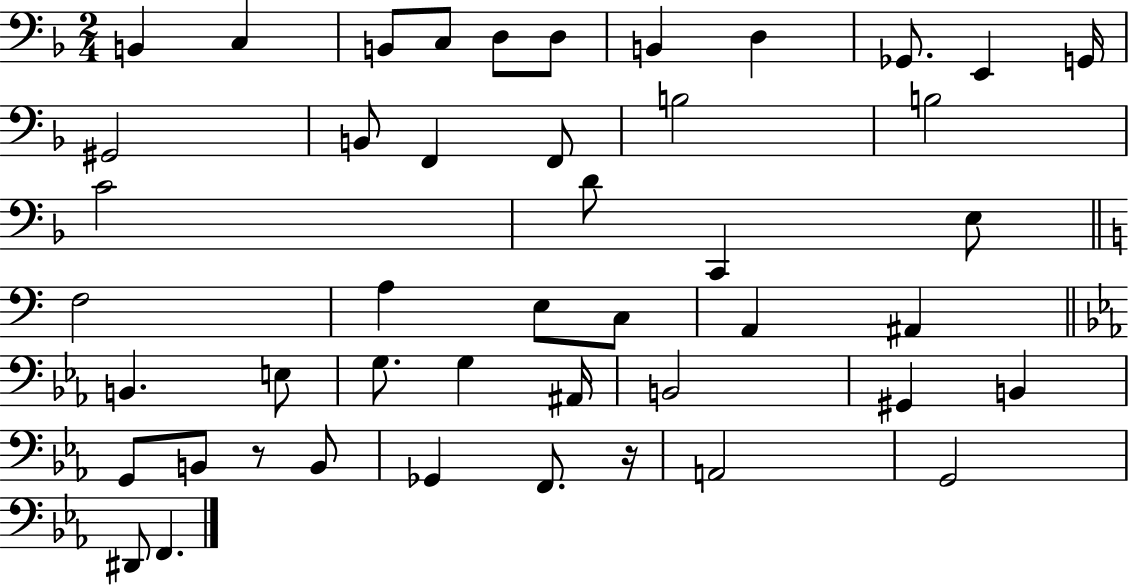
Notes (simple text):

B2/q C3/q B2/e C3/e D3/e D3/e B2/q D3/q Gb2/e. E2/q G2/s G#2/h B2/e F2/q F2/e B3/h B3/h C4/h D4/e C2/q E3/e F3/h A3/q E3/e C3/e A2/q A#2/q B2/q. E3/e G3/e. G3/q A#2/s B2/h G#2/q B2/q G2/e B2/e R/e B2/e Gb2/q F2/e. R/s A2/h G2/h D#2/e F2/q.